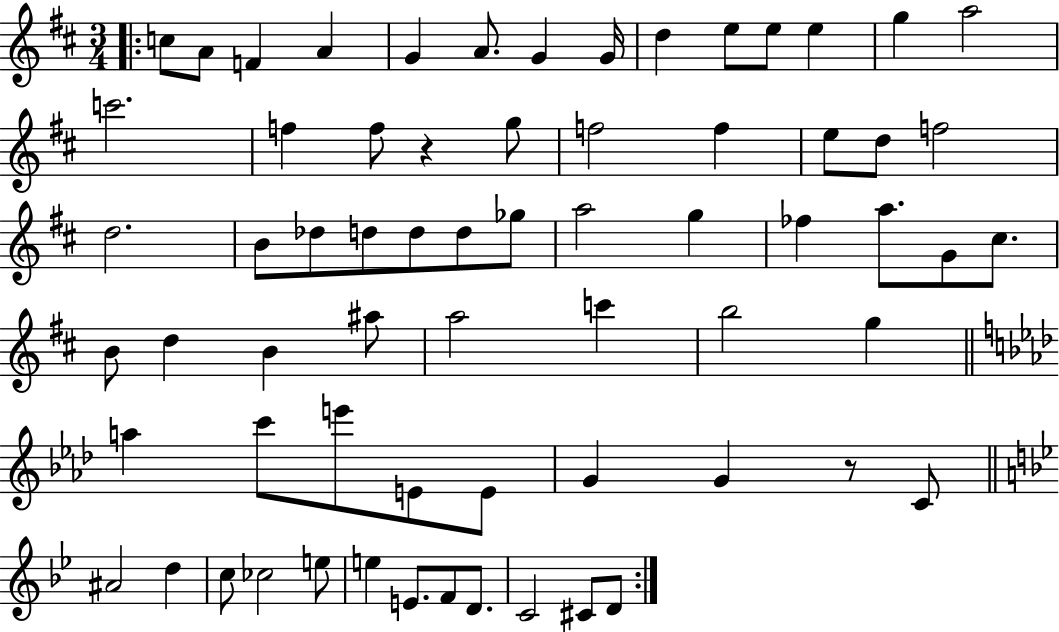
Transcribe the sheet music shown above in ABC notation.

X:1
T:
M:3/4
L:1/8
K:D
|: =c A =F2 A2 | G2 A3/2 G2 G/2 | d2 e e e2 | g2 a4 |
=c'6 | =f2 =f z2 g | =f4 =f2 | e d =f4 |
d6 | B _d =d =d =d _g | a4 g2 | _f2 a3/2 G c3/2 |
B d2 B2 ^a | a4 =c'2 | b4 g2 ||
K:Ab
=a2 c' =e' =E =E | G2 G2 z C ||
K:Bb
^A4 d2 | c _c4 =e | =e2 =E3/2 F D3/2 | C4 ^C D :|